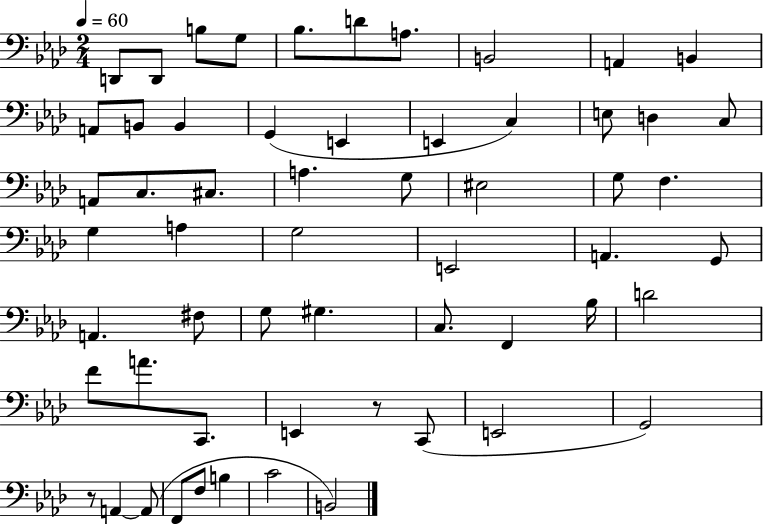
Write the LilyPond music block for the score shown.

{
  \clef bass
  \numericTimeSignature
  \time 2/4
  \key aes \major
  \tempo 4 = 60
  d,8 d,8 b8 g8 | bes8. d'8 a8. | b,2 | a,4 b,4 | \break a,8 b,8 b,4 | g,4( e,4 | e,4 c4) | e8 d4 c8 | \break a,8 c8. cis8. | a4. g8 | eis2 | g8 f4. | \break g4 a4 | g2 | e,2 | a,4. g,8 | \break a,4. fis8 | g8 gis4. | c8. f,4 bes16 | d'2 | \break f'8 a'8. c,8. | e,4 r8 c,8( | e,2 | g,2) | \break r8 a,4~ a,8( | f,8 f8 b4 | c'2 | b,2) | \break \bar "|."
}